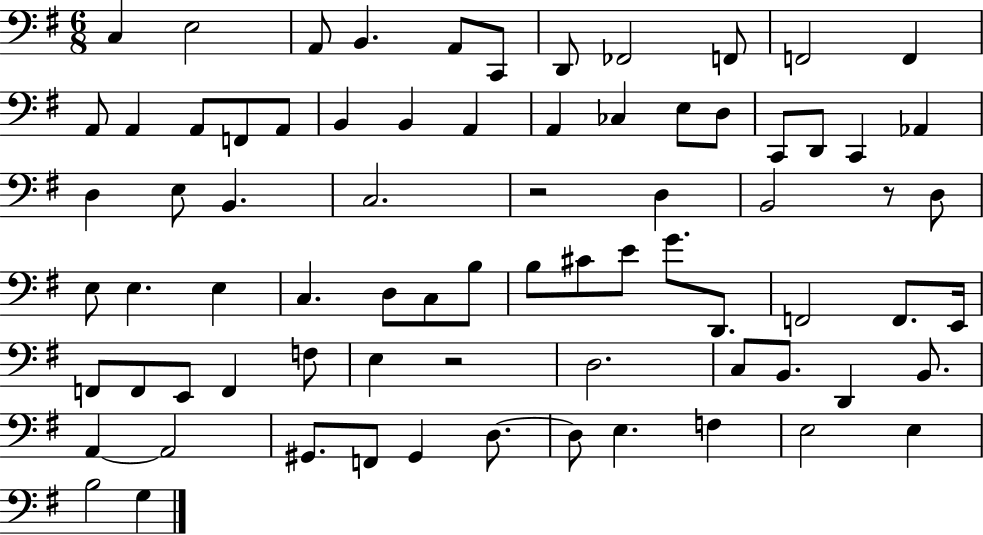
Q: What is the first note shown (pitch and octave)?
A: C3